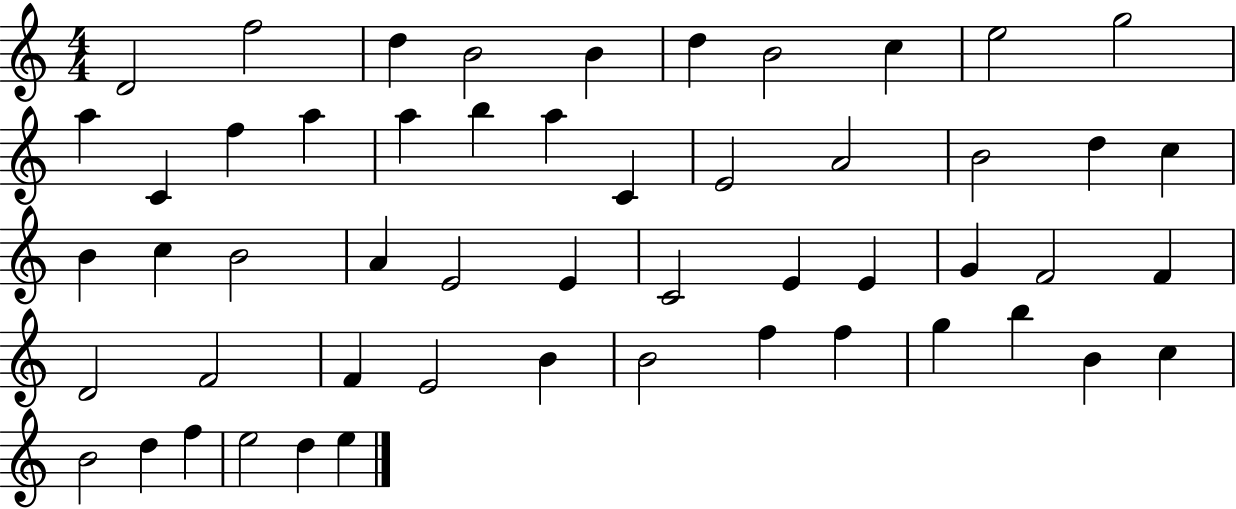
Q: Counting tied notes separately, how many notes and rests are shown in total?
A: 53